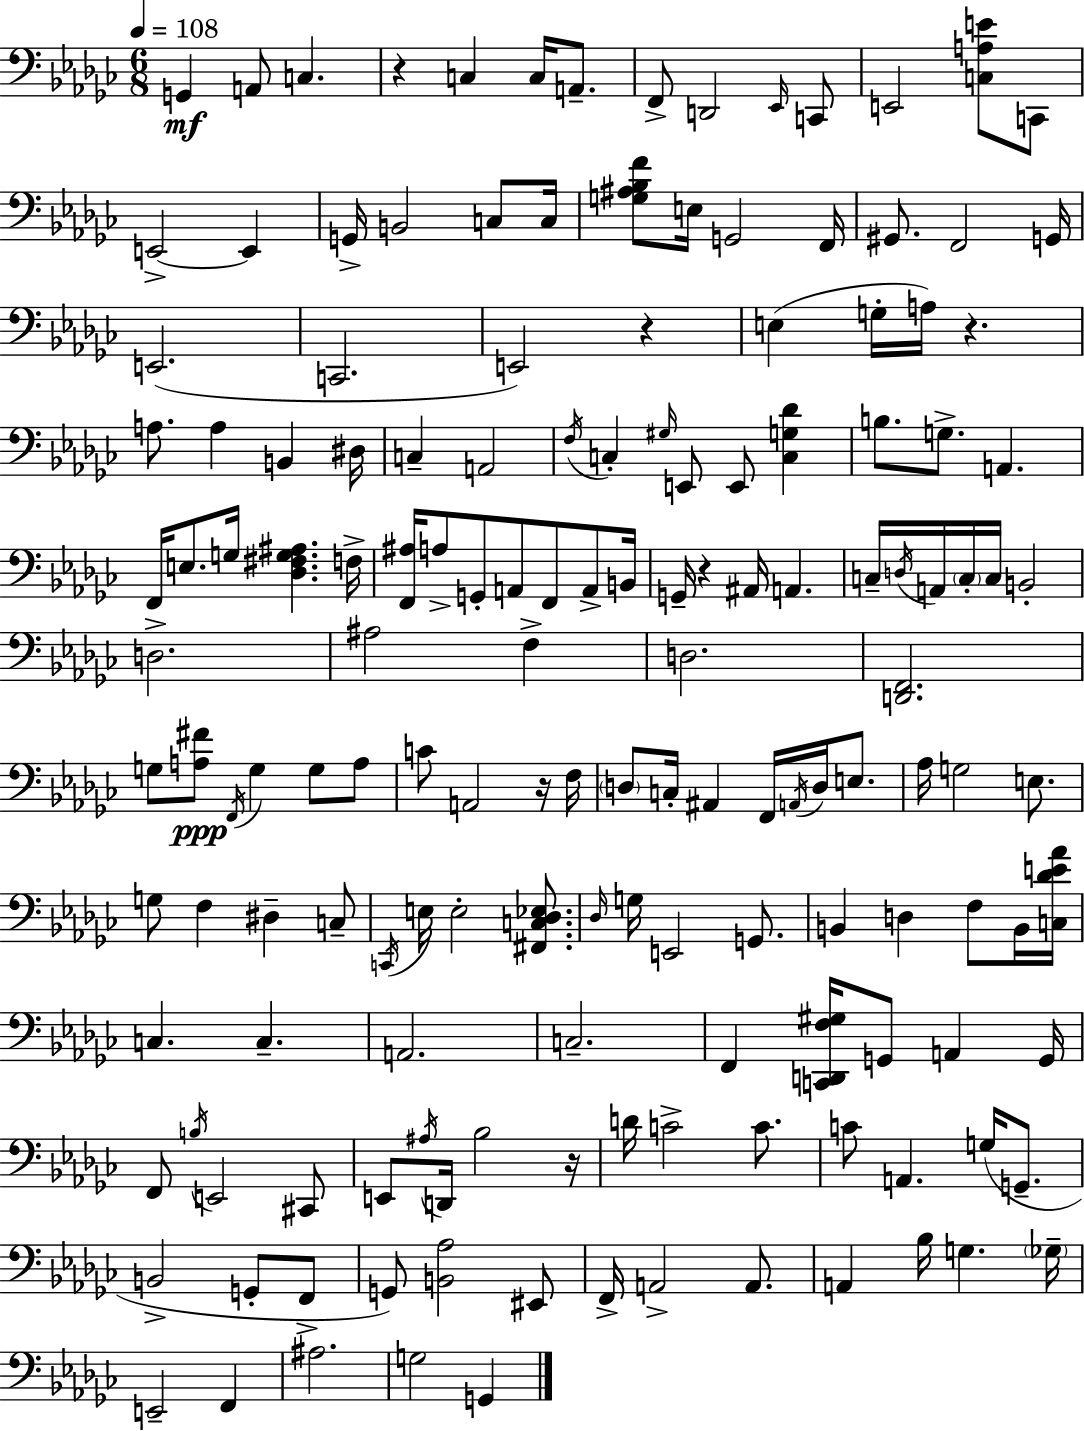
{
  \clef bass
  \numericTimeSignature
  \time 6/8
  \key ees \minor
  \tempo 4 = 108
  g,4\mf a,8 c4. | r4 c4 c16 a,8.-- | f,8-> d,2 \grace { ees,16 } c,8 | e,2 <c a e'>8 c,8 | \break e,2->~ e,4 | g,16-> b,2 c8 c16 | <g ais bes f'>8 e16 g,2 f,16 | gis,8. f,2 g,16 | \break e,2.( | c,2. | e,2) r4 | e4( g16-. a16) r4. | \break a8. a4 b,4 dis16 | c4-- a,2 | \acciaccatura { f16 } c4-. \grace { gis16 } e,8 e,8 <c g des'>4 | b8. g8.-> a,4. | \break f,16 e8. g16 <des fis g ais>4. f16-> | <f, ais>16 a8-> g,8-. a,8 f,8 a,8-> b,16 | g,16-- r4 ais,16 a,4. | c16-- \acciaccatura { d16 } a,16 \parenthesize c16-. c16 b,2-. | \break d2.-> | ais2 f4-> | d2. | <d, f,>2. | \break g8 <a fis'>8\ppp \acciaccatura { f,16 } g4 g8 a8 | c'8 a,2 r16 f16 | \parenthesize d8 c16-. ais,4 f,16 \acciaccatura { a,16 } d16 e8. | aes16 g2 e8. | \break g8 f4 dis4-- c8-- | \acciaccatura { c,16 } e16 e2-. <fis, c des ees>8. | \grace { des16 } g16 e,2 g,8. | b,4 d4 f8 b,16 <c des' e' aes'>16 | \break c4. c4.-- | a,2. | c2.-- | f,4 <c, d, f gis>16 g,8 a,4 g,16 | \break f,8 \acciaccatura { b16 } e,2 cis,8 | e,8 \acciaccatura { ais16 } d,16 bes2 r16 | d'16 c'2-> c'8. | c'8 a,4. g16( g,8.-- | \break b,2-> g,8-. f,8-> | g,8) <b, aes>2 eis,8 | f,16-> a,2-> a,8. | a,4 bes16 g4. \parenthesize ges16-- | \break e,2-- f,4 | ais2. | g2 g,4 | \bar "|."
}